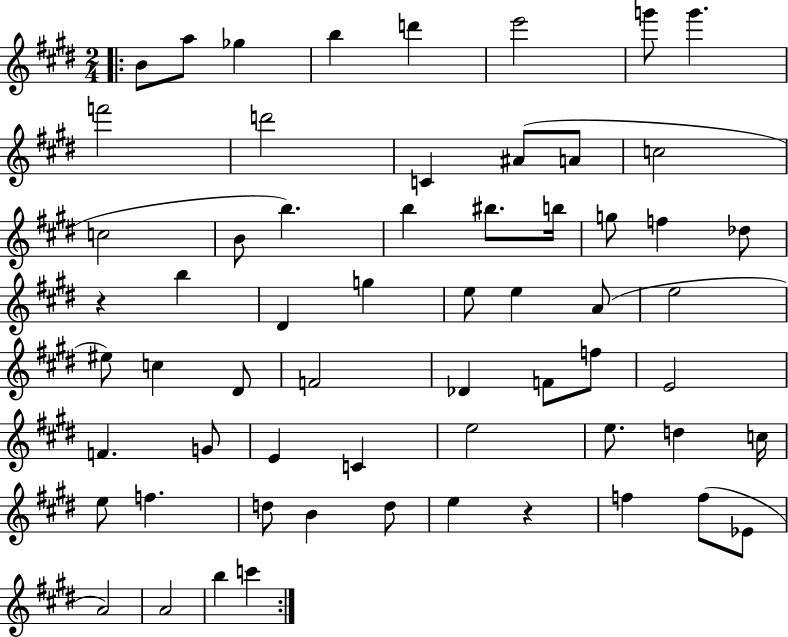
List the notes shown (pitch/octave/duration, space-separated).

B4/e A5/e Gb5/q B5/q D6/q E6/h G6/e G6/q. F6/h D6/h C4/q A#4/e A4/e C5/h C5/h B4/e B5/q. B5/q B#5/e. B5/s G5/e F5/q Db5/e R/q B5/q D#4/q G5/q E5/e E5/q A4/e E5/h E#5/e C5/q D#4/e F4/h Db4/q F4/e F5/e E4/h F4/q. G4/e E4/q C4/q E5/h E5/e. D5/q C5/s E5/e F5/q. D5/e B4/q D5/e E5/q R/q F5/q F5/e Eb4/e A4/h A4/h B5/q C6/q